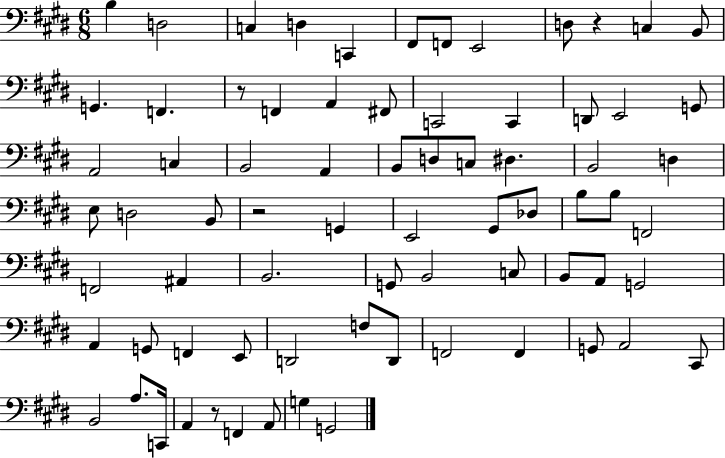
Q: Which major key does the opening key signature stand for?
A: E major